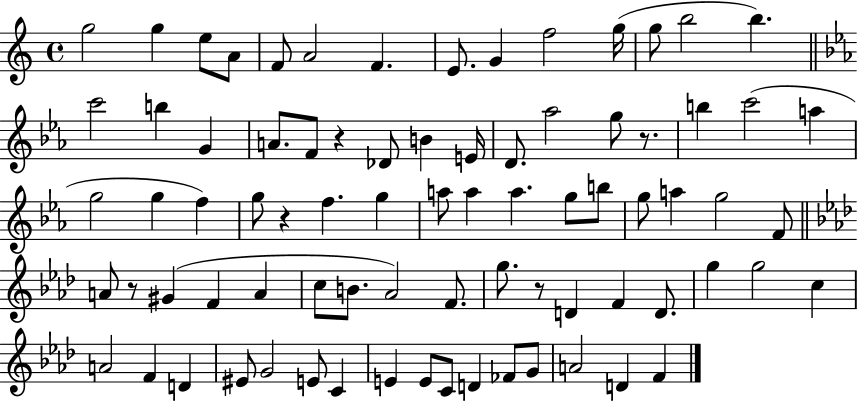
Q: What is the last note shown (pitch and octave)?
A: F4